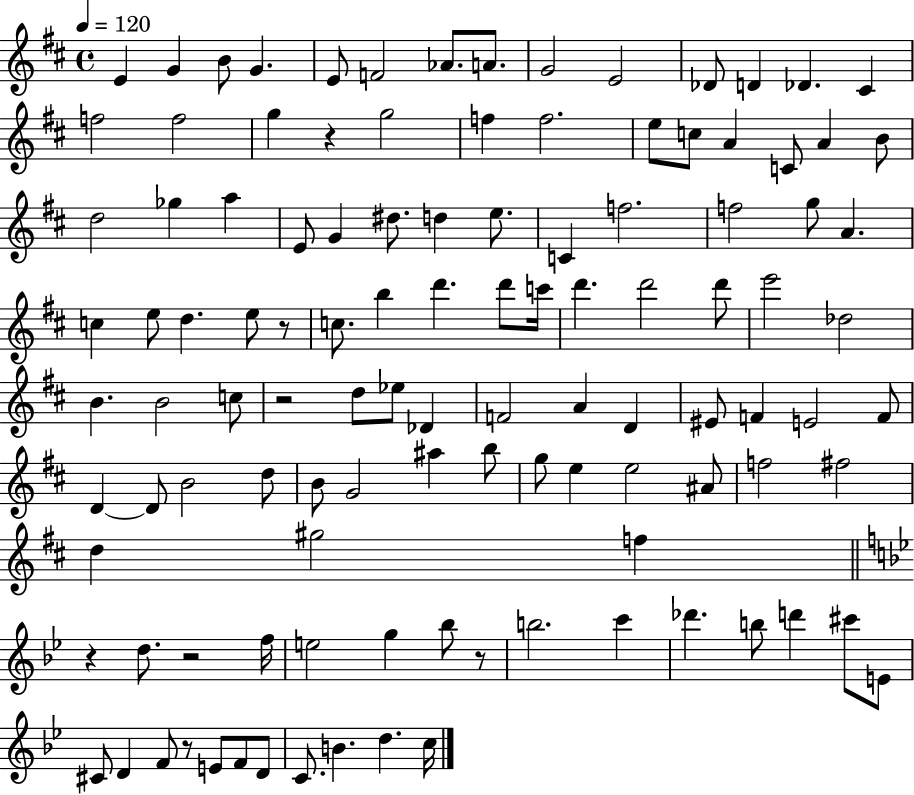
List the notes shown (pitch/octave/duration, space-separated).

E4/q G4/q B4/e G4/q. E4/e F4/h Ab4/e. A4/e. G4/h E4/h Db4/e D4/q Db4/q. C#4/q F5/h F5/h G5/q R/q G5/h F5/q F5/h. E5/e C5/e A4/q C4/e A4/q B4/e D5/h Gb5/q A5/q E4/e G4/q D#5/e. D5/q E5/e. C4/q F5/h. F5/h G5/e A4/q. C5/q E5/e D5/q. E5/e R/e C5/e. B5/q D6/q. D6/e C6/s D6/q. D6/h D6/e E6/h Db5/h B4/q. B4/h C5/e R/h D5/e Eb5/e Db4/q F4/h A4/q D4/q E#4/e F4/q E4/h F4/e D4/q D4/e B4/h D5/e B4/e G4/h A#5/q B5/e G5/e E5/q E5/h A#4/e F5/h F#5/h D5/q G#5/h F5/q R/q D5/e. R/h F5/s E5/h G5/q Bb5/e R/e B5/h. C6/q Db6/q. B5/e D6/q C#6/e E4/e C#4/e D4/q F4/e R/e E4/e F4/e D4/e C4/e. B4/q. D5/q. C5/s